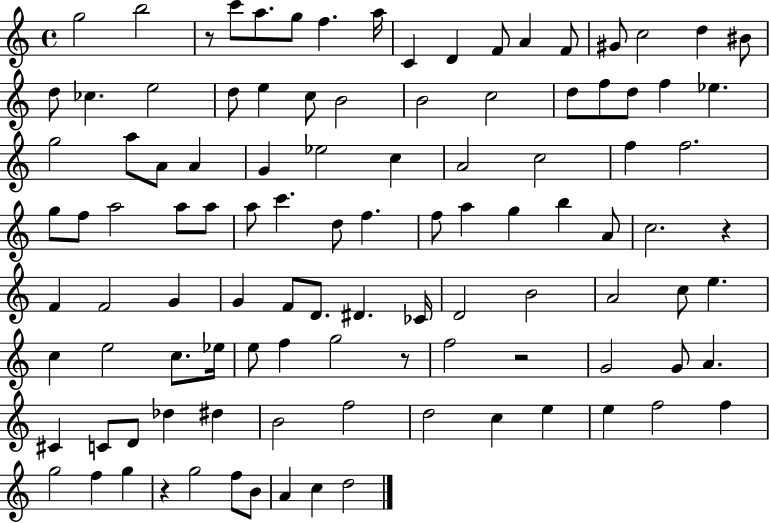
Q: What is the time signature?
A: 4/4